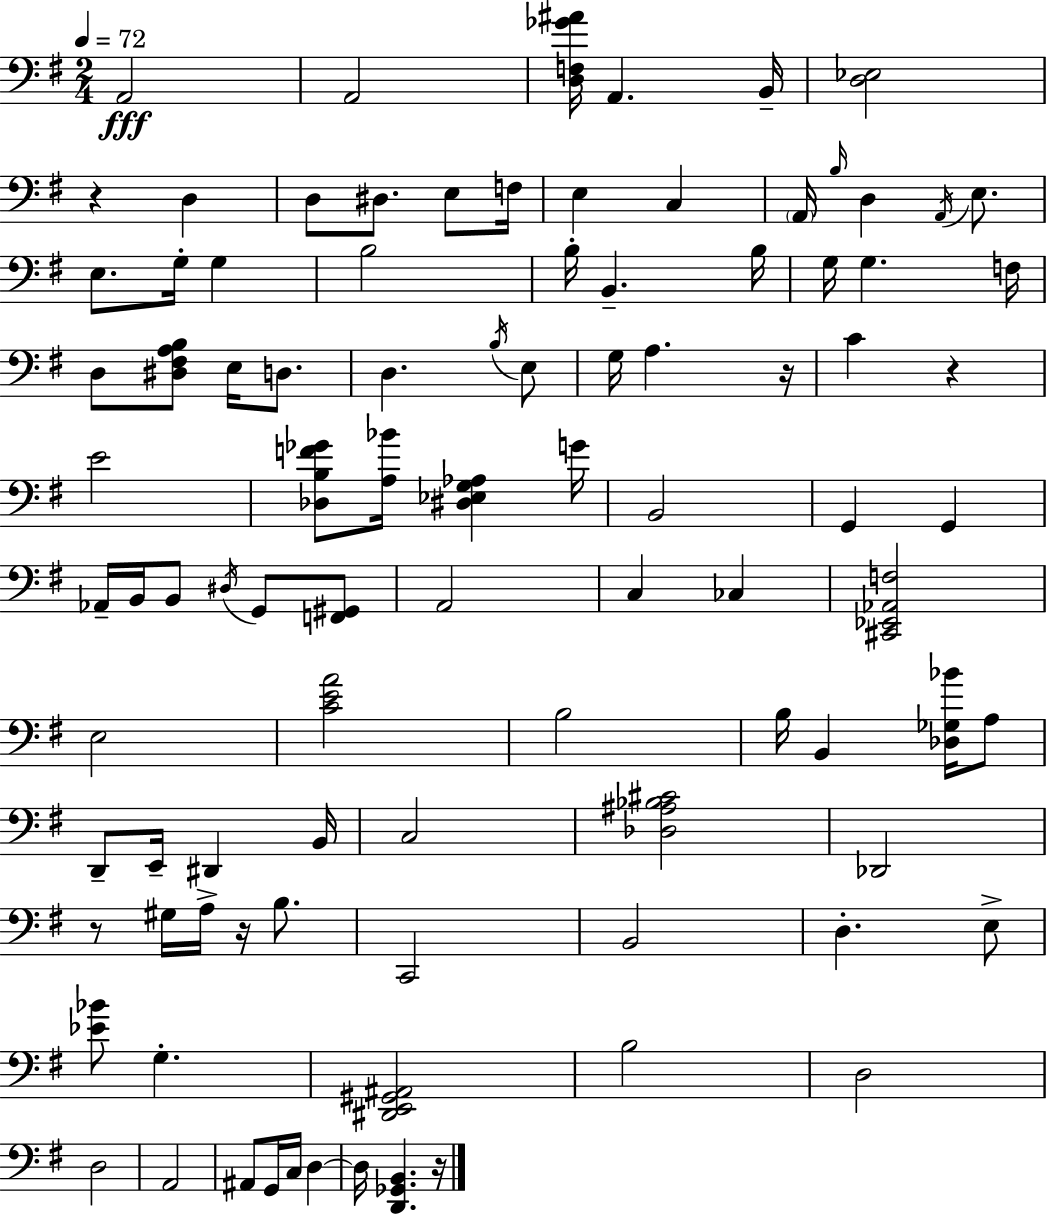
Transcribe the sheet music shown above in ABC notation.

X:1
T:
M:2/4
L:1/8
Q:1/4=72
K:G clef=bass
!fff!A,,4 | A,,4 | [D,=F,_G^A]/2 =A,,3 !tenuto!B,,/2 | [D,_E,]4 |
z2 D,2 | D, ^D,3/2 E, =F,/2 | E,2 C,2 | A,,/2 {B,/2} D,2 {/A,,/2} E,3/2 |
E,3/2 .G,/2 G,2 | B,4 | .B,/2 !tenuto!B,,3 B,/2 | G,/2 G,3 =F,/2 |
D, [^D,F,A,B,] E,/2 =D,3/2 | D,3 {/B,/2} E, | G,/2 A,3 z/2 | C2 z2 |
E4 | [_D,B,=F_G] [A,_B]/2 [^D,_E,=G,_A,]2 =G/2 | B,,4 | G,,2 G,,2 |
!tenuto!_A,,/2 B,,/2 B,, {/^D,/2} G,, [=F,,^G,,] | A,,4 | C,2 _C,2 | [^C,,_E,,_A,,=F,]4 |
E,4 | [CEA]4 | B,4 | B,/2 B,,2 [_D,_G,_B]/2 A, |
!tenuto!D,, !tenuto!E,,/2 ^D,,2 B,,/2 | C,4 | [_D,^A,_B,^C]4 | _D,,4 |
z ^G,/2 !accent!A,/2 z/2 B,3/2 | C,,4 | B,,4 | .D,3 !accent!E, |
[_E_B] .G,3 | [^D,,E,,^G,,^A,,]4 | B,4 | D,4 |
D,4 | A,,4 | ^A,, G,,/2 C,/2 D,2- | D,/2 [D,,_G,,B,,]3 z/2 |]